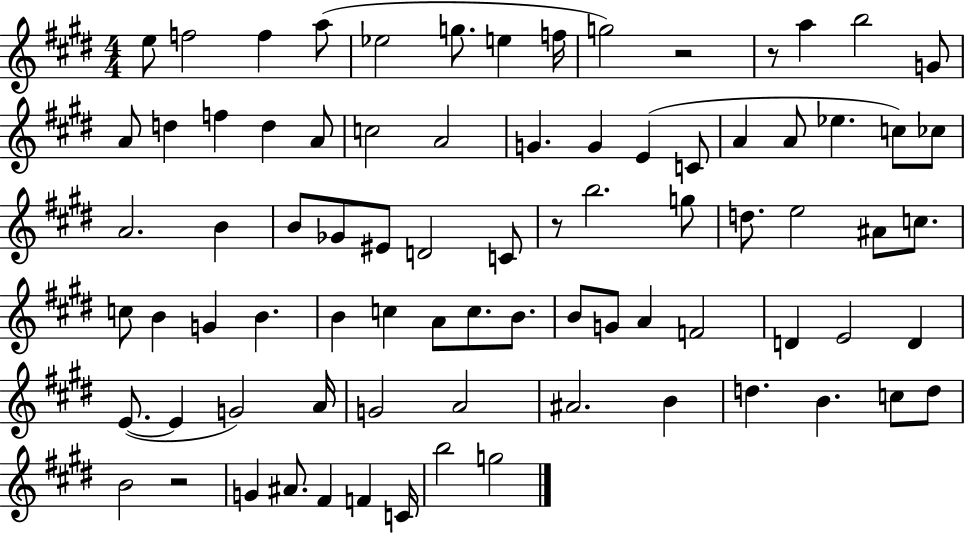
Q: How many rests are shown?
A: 4